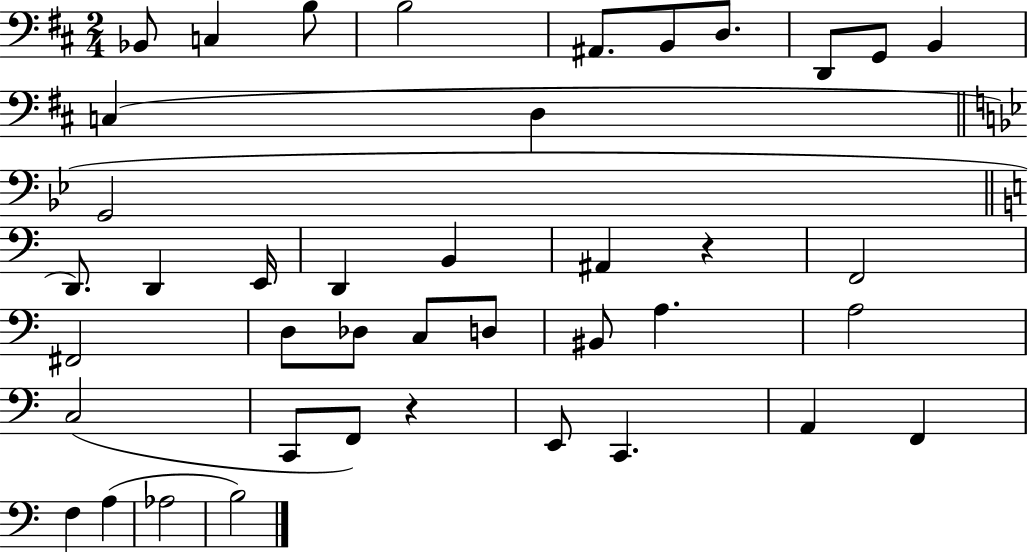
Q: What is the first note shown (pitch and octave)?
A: Bb2